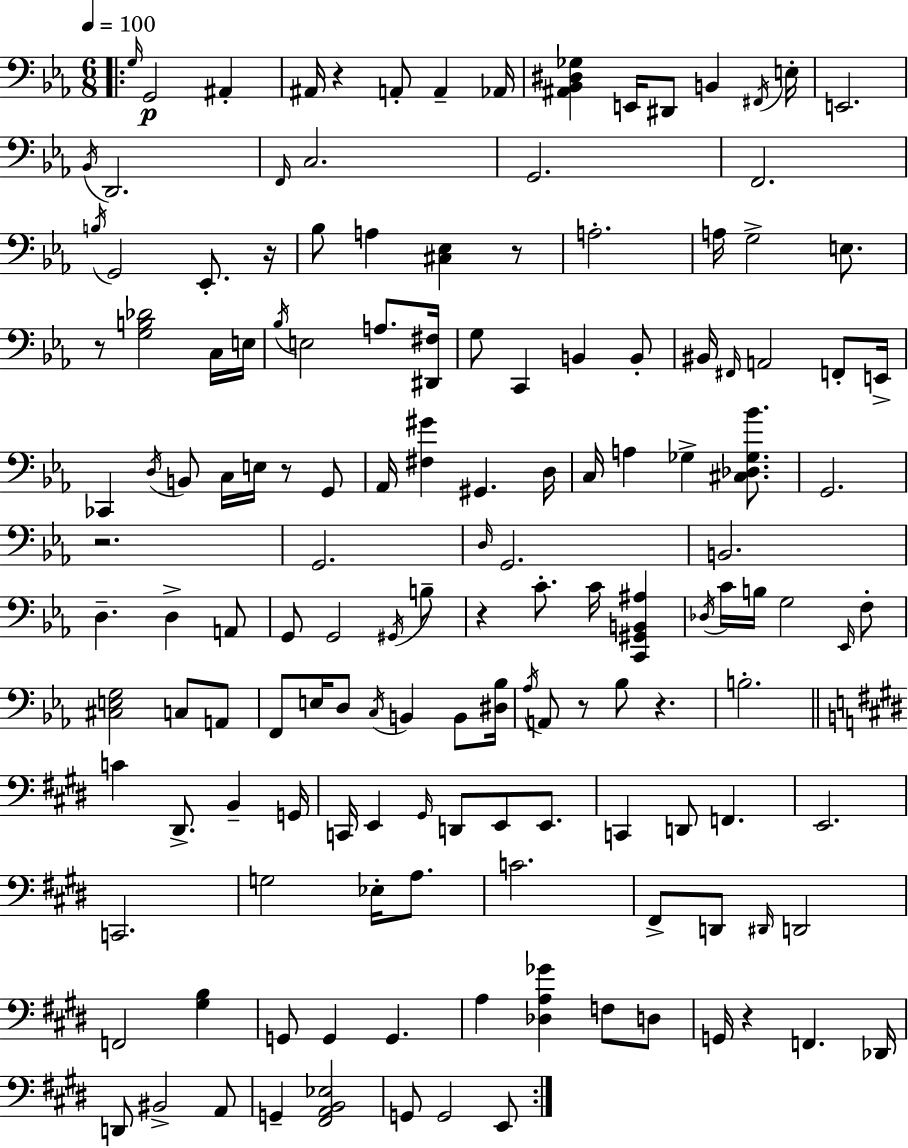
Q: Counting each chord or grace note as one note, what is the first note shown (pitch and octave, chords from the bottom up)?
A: G3